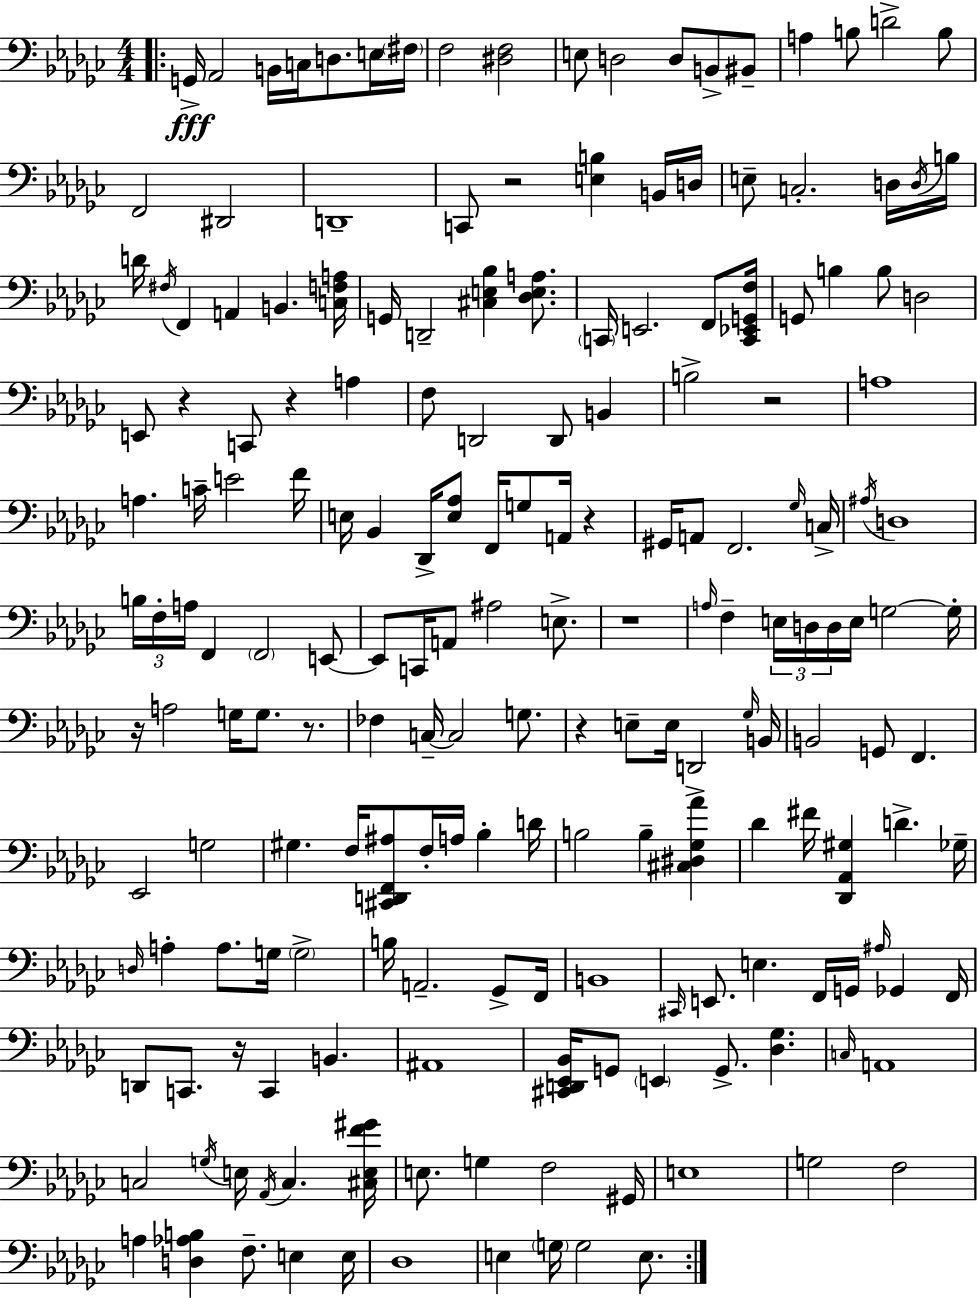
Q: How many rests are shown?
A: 10